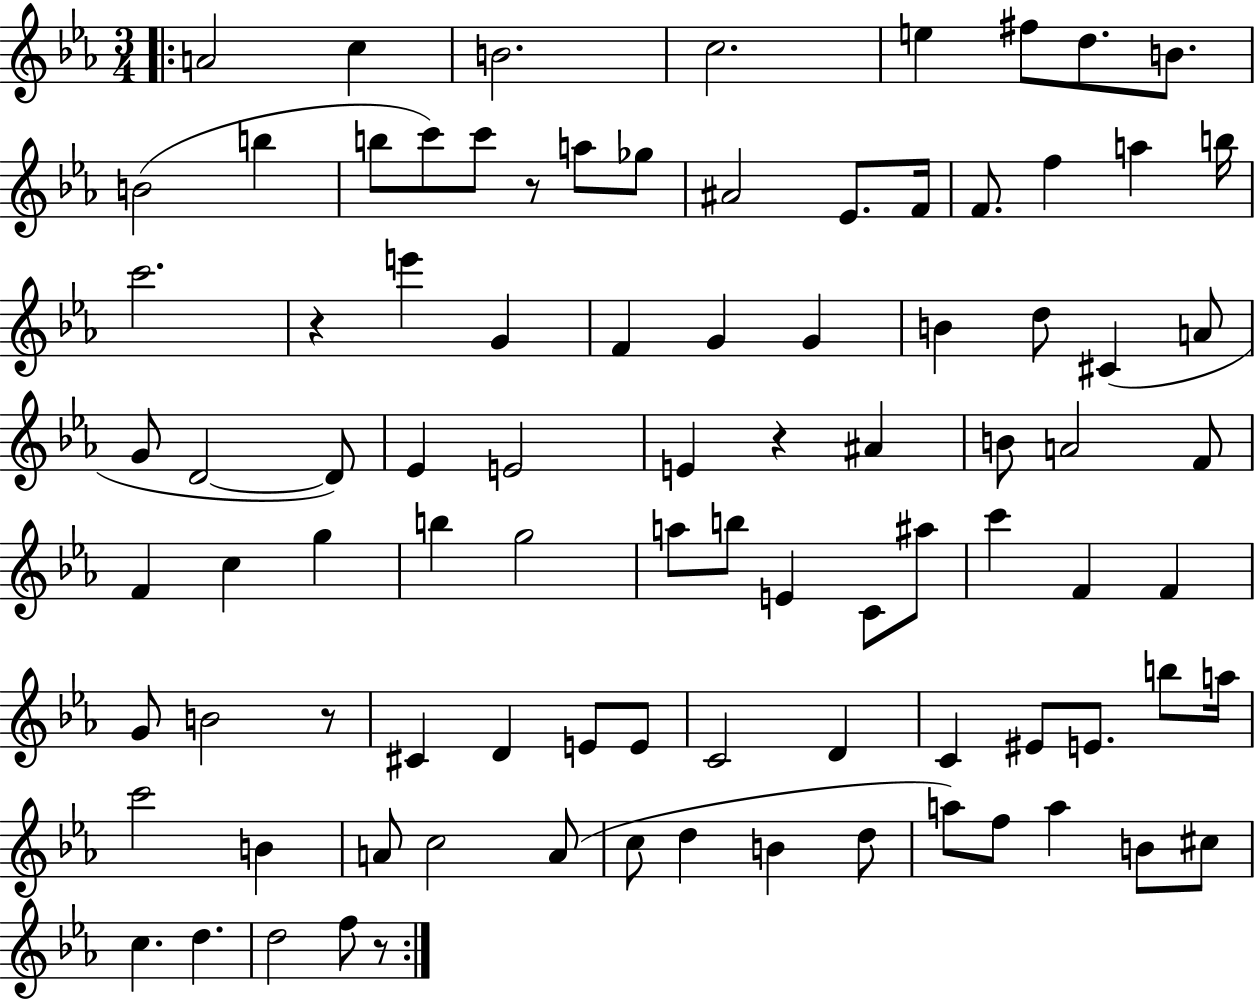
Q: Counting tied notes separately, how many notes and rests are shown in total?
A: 91